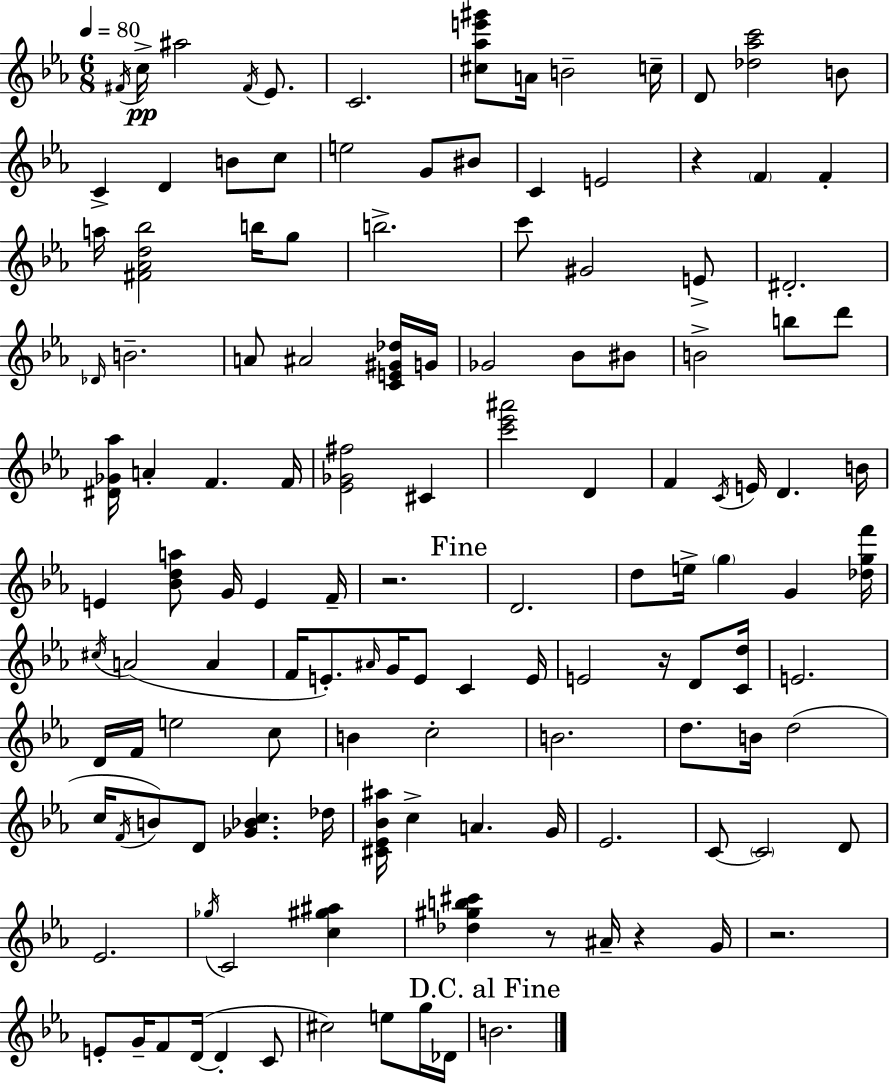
{
  \clef treble
  \numericTimeSignature
  \time 6/8
  \key c \minor
  \tempo 4 = 80
  \acciaccatura { fis'16 }\pp c''16-> ais''2 \acciaccatura { fis'16 } ees'8. | c'2. | <cis'' aes'' e''' gis'''>8 a'16 b'2-- c''16-- | d'8 <des'' aes'' c'''>2 b'8 | \break c'4-> d'4 b'8 c''8 | e''2 g'8 bis'8 | c'4 e'2 | r4 \parenthesize f'4 f'4-. | \break a''16 <fis' aes' d'' bes''>2 b''16 g''8 | b''2.-> | c'''8 gis'2 e'8-> | dis'2.-. | \break \grace { des'16 } b'2.-- | a'8 ais'2 <c' e' gis' des''>16 g'16 | ges'2 bes'8 bis'8 | b'2-> b''8 d'''8 | \break <dis' ges' aes''>16 a'4-. f'4. f'16 | <ees' ges' fis''>2 cis'4 | <c''' ees''' ais'''>2 d'4 | f'4 \acciaccatura { c'16 } e'16 d'4. b'16 | \break e'4 <bes' d'' a''>8 g'16 e'4 f'16-- | r2. | \once \override Score.RehearsalMark.break-visibility = #begin-of-line-invisible \once \override Score.RehearsalMark.self-alignment-X = #RIGHT \mark "Fine" d'2. | d''8 e''16-> \parenthesize g''4 g'4 <des'' g'' f'''>16 | \break \acciaccatura { cis''16 }( a'2 a'4 | f'16 e'8.-.) \grace { ais'16 } g'16 e'8 c'4 e'16 | e'2 r16 d'8 <c' d''>16 | e'2. | \break d'16 f'16 e''2 c''8 | b'4 c''2-. | b'2. | d''8. b'16 d''2( | \break c''16 \acciaccatura { f'16 } b'8) d'8 <ges' bes' c''>4. des''16 | <cis' ees' bes' ais''>16 c''4-> a'4. g'16 | ees'2. | c'8~ \parenthesize c'2 d'8 | \break ees'2. | \acciaccatura { ges''16 } c'2 <c'' gis'' ais''>4 | <des'' gis'' b'' cis'''>4 r8 ais'16-- r4 g'16 | r2. | \break e'8-. g'16-- f'8 d'16~( d'4-. c'8 | cis''2) e''8 g''16 des'16 | b'2. | \once \override Score.RehearsalMark.break-visibility = #begin-of-line-invisible \once \override Score.RehearsalMark.self-alignment-X = #RIGHT \mark "D.C. al Fine" \bar "|."
}